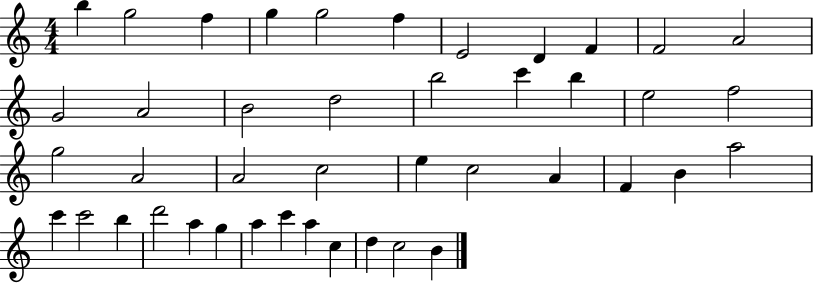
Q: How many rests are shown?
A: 0